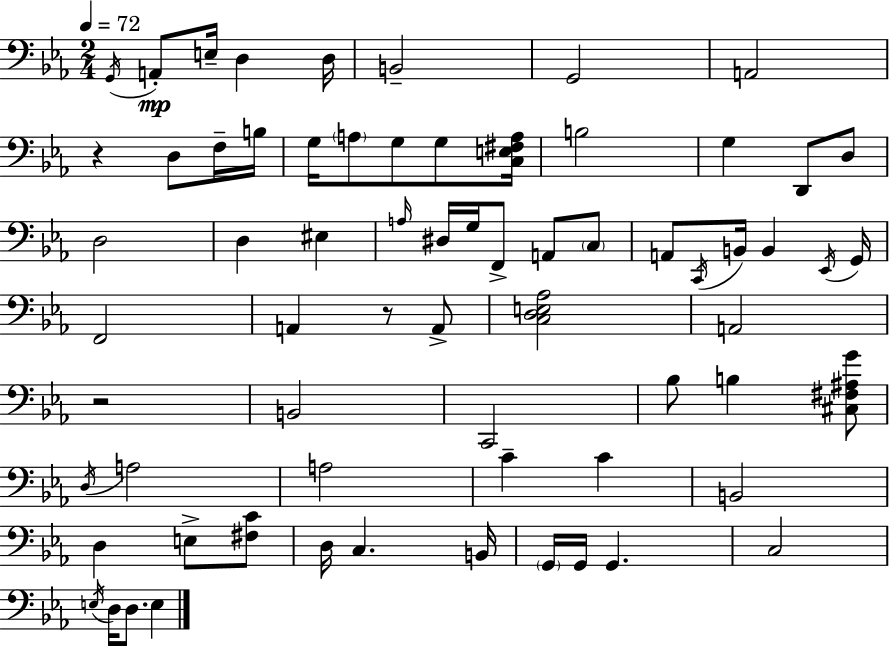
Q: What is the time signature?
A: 2/4